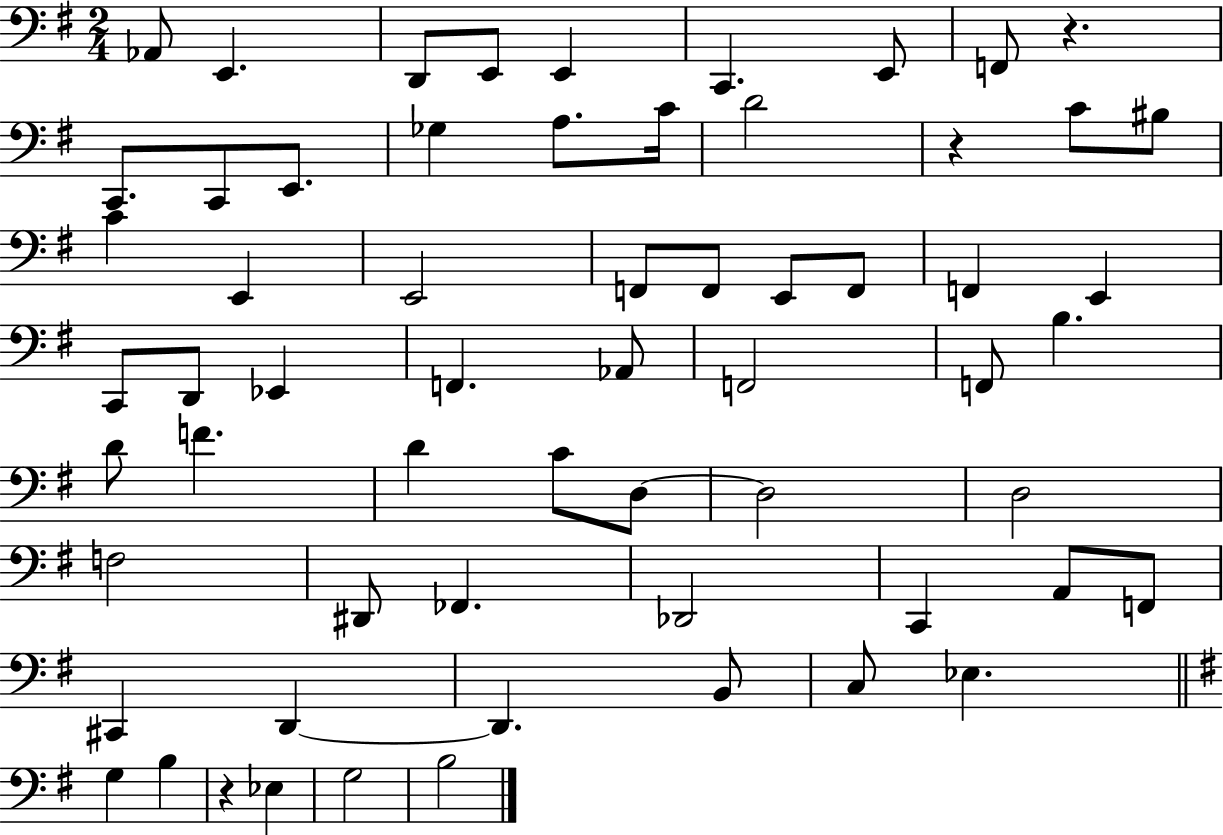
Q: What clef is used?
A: bass